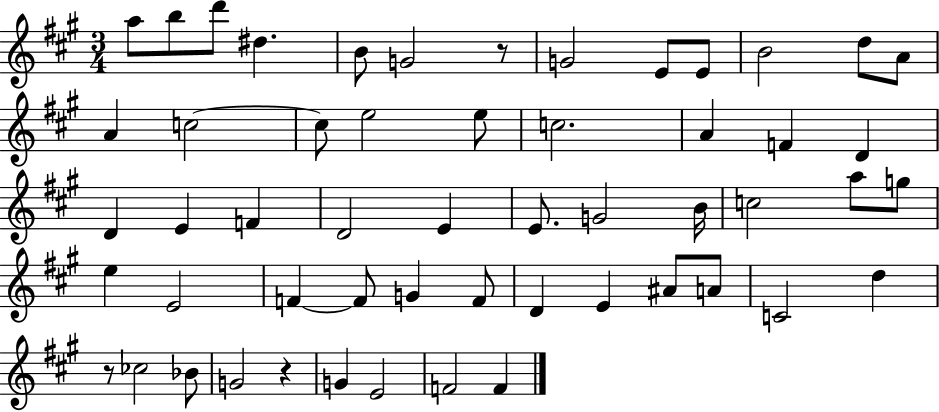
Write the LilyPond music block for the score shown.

{
  \clef treble
  \numericTimeSignature
  \time 3/4
  \key a \major
  a''8 b''8 d'''8 dis''4. | b'8 g'2 r8 | g'2 e'8 e'8 | b'2 d''8 a'8 | \break a'4 c''2~ | c''8 e''2 e''8 | c''2. | a'4 f'4 d'4 | \break d'4 e'4 f'4 | d'2 e'4 | e'8. g'2 b'16 | c''2 a''8 g''8 | \break e''4 e'2 | f'4~ f'8 g'4 f'8 | d'4 e'4 ais'8 a'8 | c'2 d''4 | \break r8 ces''2 bes'8 | g'2 r4 | g'4 e'2 | f'2 f'4 | \break \bar "|."
}